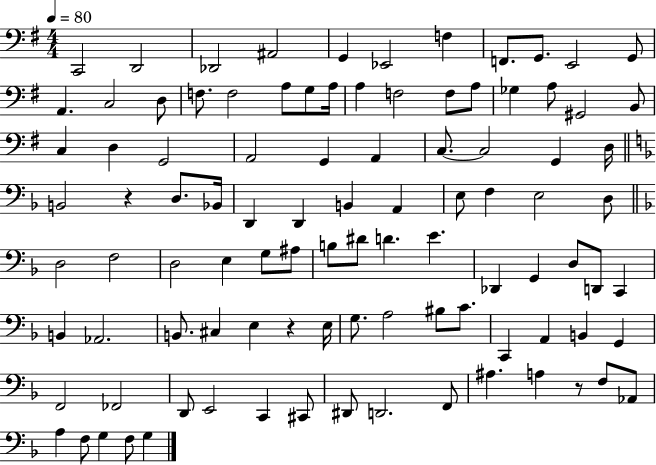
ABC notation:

X:1
T:
M:4/4
L:1/8
Q:1/4=80
K:G clef=bass
C,,4 D,,4 | _D,,4 ^A,,4 | G,,2 _E,,4 =F,2 | =F,,3/2 G,,3/2 E,,4 G,, |
A,,3 C,4 D, | =F,3/2 =F,4 A, G, A,/2 | A,2 =F,4 =F, A, | _G,2 A, ^G,,4 B,, |
C,2 D,2 G,,4 | A,,4 G,,2 A,,2 | C,3/2- C,4 G,,2 D,/2 ||
K:F clef=bass
=B,,4 z2 D,3/2 _B,,/2 | D,,2 D,,2 =B,,2 A,,2 | E, F,2 E,4 D, ||
K:F clef=bass
D,4 F,4 | D,4 E,2 G, ^A, | =B, ^D =D3 E3 | _D,,2 G,,2 =D, =D,, C,,2 |
=B,,2 _A,,6 | =B,,3/2 ^C,2 E,2 z2 E,/2 | G,3/2 A,4 ^B, C3/2 | C,,2 A,,2 =B,,2 G,,2 |
F,,4 _F,,4 | D,, E,,4 C,,2 ^C,, | ^D,, =D,,6 F,, | ^A,3 =A,2 z F, _A,, |
A,2 F, G,2 F, G,2 |]